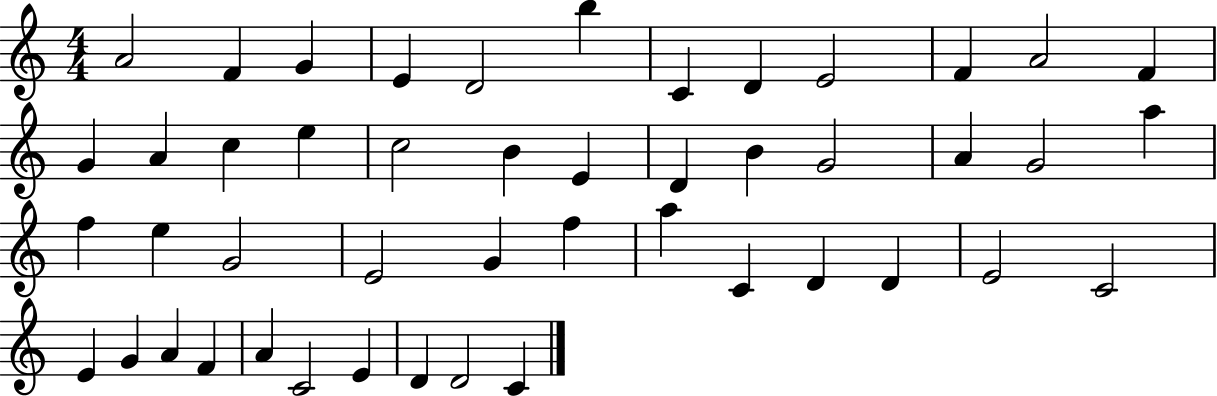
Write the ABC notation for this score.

X:1
T:
M:4/4
L:1/8
K:C
A4 F2 G2 | E2 D4 b2 | C2 D2 E4 | F2 A4 F2 |
G2 A2 c2 e2 | c4 B2 E2 | D2 B2 G4 | A2 G4 a2 |
f2 e2 G4 | E4 G2 f2 | a2 C2 D2 D2 | E4 C4 |
E2 G2 A2 F2 | A2 C4 E2 | D2 D4 C2 |]